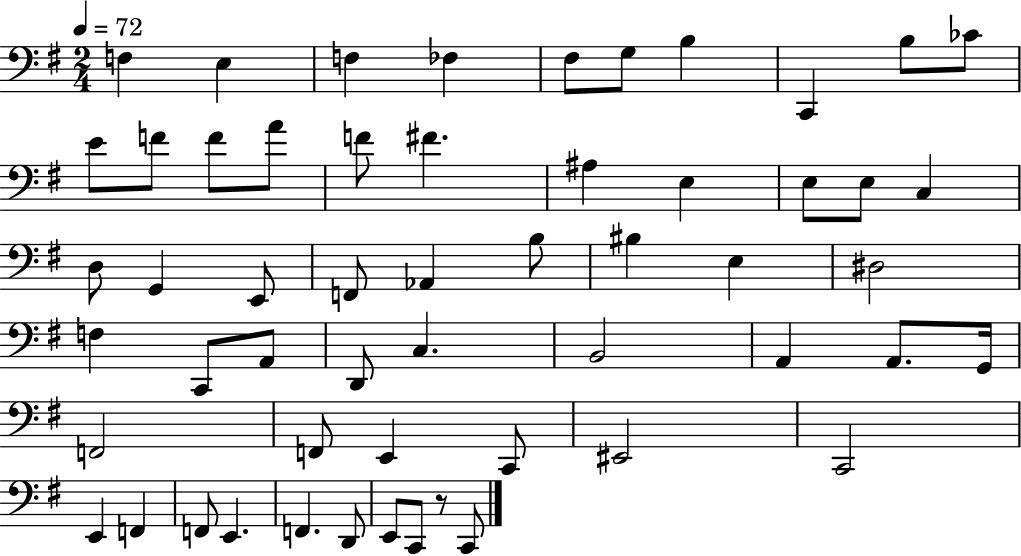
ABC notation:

X:1
T:
M:2/4
L:1/8
Q:1/4=72
K:G clef=bass
=F,2 E,2 | =F,2 _F,2 | F, G, B,2 | C,,2 B, _C |
E =F =F A | =F ^F3 | ^A,2 E,2 | E, E, C,2 |
D, G,,2 E,, | =F,, _A,,2 B, | ^B,2 E,2 | ^D,4 |
=F,2 C,, A,, | D,, C,3 | B,,4 | A,,2 A,,3/2 G,,/2 |
=F,,4 | =F,, E,,2 C,, | ^E,,4 | C,,4 |
E,,2 =F,,2 | =F,, E,,3 | =F,,3 D,, | E,, C,, z C,, |]